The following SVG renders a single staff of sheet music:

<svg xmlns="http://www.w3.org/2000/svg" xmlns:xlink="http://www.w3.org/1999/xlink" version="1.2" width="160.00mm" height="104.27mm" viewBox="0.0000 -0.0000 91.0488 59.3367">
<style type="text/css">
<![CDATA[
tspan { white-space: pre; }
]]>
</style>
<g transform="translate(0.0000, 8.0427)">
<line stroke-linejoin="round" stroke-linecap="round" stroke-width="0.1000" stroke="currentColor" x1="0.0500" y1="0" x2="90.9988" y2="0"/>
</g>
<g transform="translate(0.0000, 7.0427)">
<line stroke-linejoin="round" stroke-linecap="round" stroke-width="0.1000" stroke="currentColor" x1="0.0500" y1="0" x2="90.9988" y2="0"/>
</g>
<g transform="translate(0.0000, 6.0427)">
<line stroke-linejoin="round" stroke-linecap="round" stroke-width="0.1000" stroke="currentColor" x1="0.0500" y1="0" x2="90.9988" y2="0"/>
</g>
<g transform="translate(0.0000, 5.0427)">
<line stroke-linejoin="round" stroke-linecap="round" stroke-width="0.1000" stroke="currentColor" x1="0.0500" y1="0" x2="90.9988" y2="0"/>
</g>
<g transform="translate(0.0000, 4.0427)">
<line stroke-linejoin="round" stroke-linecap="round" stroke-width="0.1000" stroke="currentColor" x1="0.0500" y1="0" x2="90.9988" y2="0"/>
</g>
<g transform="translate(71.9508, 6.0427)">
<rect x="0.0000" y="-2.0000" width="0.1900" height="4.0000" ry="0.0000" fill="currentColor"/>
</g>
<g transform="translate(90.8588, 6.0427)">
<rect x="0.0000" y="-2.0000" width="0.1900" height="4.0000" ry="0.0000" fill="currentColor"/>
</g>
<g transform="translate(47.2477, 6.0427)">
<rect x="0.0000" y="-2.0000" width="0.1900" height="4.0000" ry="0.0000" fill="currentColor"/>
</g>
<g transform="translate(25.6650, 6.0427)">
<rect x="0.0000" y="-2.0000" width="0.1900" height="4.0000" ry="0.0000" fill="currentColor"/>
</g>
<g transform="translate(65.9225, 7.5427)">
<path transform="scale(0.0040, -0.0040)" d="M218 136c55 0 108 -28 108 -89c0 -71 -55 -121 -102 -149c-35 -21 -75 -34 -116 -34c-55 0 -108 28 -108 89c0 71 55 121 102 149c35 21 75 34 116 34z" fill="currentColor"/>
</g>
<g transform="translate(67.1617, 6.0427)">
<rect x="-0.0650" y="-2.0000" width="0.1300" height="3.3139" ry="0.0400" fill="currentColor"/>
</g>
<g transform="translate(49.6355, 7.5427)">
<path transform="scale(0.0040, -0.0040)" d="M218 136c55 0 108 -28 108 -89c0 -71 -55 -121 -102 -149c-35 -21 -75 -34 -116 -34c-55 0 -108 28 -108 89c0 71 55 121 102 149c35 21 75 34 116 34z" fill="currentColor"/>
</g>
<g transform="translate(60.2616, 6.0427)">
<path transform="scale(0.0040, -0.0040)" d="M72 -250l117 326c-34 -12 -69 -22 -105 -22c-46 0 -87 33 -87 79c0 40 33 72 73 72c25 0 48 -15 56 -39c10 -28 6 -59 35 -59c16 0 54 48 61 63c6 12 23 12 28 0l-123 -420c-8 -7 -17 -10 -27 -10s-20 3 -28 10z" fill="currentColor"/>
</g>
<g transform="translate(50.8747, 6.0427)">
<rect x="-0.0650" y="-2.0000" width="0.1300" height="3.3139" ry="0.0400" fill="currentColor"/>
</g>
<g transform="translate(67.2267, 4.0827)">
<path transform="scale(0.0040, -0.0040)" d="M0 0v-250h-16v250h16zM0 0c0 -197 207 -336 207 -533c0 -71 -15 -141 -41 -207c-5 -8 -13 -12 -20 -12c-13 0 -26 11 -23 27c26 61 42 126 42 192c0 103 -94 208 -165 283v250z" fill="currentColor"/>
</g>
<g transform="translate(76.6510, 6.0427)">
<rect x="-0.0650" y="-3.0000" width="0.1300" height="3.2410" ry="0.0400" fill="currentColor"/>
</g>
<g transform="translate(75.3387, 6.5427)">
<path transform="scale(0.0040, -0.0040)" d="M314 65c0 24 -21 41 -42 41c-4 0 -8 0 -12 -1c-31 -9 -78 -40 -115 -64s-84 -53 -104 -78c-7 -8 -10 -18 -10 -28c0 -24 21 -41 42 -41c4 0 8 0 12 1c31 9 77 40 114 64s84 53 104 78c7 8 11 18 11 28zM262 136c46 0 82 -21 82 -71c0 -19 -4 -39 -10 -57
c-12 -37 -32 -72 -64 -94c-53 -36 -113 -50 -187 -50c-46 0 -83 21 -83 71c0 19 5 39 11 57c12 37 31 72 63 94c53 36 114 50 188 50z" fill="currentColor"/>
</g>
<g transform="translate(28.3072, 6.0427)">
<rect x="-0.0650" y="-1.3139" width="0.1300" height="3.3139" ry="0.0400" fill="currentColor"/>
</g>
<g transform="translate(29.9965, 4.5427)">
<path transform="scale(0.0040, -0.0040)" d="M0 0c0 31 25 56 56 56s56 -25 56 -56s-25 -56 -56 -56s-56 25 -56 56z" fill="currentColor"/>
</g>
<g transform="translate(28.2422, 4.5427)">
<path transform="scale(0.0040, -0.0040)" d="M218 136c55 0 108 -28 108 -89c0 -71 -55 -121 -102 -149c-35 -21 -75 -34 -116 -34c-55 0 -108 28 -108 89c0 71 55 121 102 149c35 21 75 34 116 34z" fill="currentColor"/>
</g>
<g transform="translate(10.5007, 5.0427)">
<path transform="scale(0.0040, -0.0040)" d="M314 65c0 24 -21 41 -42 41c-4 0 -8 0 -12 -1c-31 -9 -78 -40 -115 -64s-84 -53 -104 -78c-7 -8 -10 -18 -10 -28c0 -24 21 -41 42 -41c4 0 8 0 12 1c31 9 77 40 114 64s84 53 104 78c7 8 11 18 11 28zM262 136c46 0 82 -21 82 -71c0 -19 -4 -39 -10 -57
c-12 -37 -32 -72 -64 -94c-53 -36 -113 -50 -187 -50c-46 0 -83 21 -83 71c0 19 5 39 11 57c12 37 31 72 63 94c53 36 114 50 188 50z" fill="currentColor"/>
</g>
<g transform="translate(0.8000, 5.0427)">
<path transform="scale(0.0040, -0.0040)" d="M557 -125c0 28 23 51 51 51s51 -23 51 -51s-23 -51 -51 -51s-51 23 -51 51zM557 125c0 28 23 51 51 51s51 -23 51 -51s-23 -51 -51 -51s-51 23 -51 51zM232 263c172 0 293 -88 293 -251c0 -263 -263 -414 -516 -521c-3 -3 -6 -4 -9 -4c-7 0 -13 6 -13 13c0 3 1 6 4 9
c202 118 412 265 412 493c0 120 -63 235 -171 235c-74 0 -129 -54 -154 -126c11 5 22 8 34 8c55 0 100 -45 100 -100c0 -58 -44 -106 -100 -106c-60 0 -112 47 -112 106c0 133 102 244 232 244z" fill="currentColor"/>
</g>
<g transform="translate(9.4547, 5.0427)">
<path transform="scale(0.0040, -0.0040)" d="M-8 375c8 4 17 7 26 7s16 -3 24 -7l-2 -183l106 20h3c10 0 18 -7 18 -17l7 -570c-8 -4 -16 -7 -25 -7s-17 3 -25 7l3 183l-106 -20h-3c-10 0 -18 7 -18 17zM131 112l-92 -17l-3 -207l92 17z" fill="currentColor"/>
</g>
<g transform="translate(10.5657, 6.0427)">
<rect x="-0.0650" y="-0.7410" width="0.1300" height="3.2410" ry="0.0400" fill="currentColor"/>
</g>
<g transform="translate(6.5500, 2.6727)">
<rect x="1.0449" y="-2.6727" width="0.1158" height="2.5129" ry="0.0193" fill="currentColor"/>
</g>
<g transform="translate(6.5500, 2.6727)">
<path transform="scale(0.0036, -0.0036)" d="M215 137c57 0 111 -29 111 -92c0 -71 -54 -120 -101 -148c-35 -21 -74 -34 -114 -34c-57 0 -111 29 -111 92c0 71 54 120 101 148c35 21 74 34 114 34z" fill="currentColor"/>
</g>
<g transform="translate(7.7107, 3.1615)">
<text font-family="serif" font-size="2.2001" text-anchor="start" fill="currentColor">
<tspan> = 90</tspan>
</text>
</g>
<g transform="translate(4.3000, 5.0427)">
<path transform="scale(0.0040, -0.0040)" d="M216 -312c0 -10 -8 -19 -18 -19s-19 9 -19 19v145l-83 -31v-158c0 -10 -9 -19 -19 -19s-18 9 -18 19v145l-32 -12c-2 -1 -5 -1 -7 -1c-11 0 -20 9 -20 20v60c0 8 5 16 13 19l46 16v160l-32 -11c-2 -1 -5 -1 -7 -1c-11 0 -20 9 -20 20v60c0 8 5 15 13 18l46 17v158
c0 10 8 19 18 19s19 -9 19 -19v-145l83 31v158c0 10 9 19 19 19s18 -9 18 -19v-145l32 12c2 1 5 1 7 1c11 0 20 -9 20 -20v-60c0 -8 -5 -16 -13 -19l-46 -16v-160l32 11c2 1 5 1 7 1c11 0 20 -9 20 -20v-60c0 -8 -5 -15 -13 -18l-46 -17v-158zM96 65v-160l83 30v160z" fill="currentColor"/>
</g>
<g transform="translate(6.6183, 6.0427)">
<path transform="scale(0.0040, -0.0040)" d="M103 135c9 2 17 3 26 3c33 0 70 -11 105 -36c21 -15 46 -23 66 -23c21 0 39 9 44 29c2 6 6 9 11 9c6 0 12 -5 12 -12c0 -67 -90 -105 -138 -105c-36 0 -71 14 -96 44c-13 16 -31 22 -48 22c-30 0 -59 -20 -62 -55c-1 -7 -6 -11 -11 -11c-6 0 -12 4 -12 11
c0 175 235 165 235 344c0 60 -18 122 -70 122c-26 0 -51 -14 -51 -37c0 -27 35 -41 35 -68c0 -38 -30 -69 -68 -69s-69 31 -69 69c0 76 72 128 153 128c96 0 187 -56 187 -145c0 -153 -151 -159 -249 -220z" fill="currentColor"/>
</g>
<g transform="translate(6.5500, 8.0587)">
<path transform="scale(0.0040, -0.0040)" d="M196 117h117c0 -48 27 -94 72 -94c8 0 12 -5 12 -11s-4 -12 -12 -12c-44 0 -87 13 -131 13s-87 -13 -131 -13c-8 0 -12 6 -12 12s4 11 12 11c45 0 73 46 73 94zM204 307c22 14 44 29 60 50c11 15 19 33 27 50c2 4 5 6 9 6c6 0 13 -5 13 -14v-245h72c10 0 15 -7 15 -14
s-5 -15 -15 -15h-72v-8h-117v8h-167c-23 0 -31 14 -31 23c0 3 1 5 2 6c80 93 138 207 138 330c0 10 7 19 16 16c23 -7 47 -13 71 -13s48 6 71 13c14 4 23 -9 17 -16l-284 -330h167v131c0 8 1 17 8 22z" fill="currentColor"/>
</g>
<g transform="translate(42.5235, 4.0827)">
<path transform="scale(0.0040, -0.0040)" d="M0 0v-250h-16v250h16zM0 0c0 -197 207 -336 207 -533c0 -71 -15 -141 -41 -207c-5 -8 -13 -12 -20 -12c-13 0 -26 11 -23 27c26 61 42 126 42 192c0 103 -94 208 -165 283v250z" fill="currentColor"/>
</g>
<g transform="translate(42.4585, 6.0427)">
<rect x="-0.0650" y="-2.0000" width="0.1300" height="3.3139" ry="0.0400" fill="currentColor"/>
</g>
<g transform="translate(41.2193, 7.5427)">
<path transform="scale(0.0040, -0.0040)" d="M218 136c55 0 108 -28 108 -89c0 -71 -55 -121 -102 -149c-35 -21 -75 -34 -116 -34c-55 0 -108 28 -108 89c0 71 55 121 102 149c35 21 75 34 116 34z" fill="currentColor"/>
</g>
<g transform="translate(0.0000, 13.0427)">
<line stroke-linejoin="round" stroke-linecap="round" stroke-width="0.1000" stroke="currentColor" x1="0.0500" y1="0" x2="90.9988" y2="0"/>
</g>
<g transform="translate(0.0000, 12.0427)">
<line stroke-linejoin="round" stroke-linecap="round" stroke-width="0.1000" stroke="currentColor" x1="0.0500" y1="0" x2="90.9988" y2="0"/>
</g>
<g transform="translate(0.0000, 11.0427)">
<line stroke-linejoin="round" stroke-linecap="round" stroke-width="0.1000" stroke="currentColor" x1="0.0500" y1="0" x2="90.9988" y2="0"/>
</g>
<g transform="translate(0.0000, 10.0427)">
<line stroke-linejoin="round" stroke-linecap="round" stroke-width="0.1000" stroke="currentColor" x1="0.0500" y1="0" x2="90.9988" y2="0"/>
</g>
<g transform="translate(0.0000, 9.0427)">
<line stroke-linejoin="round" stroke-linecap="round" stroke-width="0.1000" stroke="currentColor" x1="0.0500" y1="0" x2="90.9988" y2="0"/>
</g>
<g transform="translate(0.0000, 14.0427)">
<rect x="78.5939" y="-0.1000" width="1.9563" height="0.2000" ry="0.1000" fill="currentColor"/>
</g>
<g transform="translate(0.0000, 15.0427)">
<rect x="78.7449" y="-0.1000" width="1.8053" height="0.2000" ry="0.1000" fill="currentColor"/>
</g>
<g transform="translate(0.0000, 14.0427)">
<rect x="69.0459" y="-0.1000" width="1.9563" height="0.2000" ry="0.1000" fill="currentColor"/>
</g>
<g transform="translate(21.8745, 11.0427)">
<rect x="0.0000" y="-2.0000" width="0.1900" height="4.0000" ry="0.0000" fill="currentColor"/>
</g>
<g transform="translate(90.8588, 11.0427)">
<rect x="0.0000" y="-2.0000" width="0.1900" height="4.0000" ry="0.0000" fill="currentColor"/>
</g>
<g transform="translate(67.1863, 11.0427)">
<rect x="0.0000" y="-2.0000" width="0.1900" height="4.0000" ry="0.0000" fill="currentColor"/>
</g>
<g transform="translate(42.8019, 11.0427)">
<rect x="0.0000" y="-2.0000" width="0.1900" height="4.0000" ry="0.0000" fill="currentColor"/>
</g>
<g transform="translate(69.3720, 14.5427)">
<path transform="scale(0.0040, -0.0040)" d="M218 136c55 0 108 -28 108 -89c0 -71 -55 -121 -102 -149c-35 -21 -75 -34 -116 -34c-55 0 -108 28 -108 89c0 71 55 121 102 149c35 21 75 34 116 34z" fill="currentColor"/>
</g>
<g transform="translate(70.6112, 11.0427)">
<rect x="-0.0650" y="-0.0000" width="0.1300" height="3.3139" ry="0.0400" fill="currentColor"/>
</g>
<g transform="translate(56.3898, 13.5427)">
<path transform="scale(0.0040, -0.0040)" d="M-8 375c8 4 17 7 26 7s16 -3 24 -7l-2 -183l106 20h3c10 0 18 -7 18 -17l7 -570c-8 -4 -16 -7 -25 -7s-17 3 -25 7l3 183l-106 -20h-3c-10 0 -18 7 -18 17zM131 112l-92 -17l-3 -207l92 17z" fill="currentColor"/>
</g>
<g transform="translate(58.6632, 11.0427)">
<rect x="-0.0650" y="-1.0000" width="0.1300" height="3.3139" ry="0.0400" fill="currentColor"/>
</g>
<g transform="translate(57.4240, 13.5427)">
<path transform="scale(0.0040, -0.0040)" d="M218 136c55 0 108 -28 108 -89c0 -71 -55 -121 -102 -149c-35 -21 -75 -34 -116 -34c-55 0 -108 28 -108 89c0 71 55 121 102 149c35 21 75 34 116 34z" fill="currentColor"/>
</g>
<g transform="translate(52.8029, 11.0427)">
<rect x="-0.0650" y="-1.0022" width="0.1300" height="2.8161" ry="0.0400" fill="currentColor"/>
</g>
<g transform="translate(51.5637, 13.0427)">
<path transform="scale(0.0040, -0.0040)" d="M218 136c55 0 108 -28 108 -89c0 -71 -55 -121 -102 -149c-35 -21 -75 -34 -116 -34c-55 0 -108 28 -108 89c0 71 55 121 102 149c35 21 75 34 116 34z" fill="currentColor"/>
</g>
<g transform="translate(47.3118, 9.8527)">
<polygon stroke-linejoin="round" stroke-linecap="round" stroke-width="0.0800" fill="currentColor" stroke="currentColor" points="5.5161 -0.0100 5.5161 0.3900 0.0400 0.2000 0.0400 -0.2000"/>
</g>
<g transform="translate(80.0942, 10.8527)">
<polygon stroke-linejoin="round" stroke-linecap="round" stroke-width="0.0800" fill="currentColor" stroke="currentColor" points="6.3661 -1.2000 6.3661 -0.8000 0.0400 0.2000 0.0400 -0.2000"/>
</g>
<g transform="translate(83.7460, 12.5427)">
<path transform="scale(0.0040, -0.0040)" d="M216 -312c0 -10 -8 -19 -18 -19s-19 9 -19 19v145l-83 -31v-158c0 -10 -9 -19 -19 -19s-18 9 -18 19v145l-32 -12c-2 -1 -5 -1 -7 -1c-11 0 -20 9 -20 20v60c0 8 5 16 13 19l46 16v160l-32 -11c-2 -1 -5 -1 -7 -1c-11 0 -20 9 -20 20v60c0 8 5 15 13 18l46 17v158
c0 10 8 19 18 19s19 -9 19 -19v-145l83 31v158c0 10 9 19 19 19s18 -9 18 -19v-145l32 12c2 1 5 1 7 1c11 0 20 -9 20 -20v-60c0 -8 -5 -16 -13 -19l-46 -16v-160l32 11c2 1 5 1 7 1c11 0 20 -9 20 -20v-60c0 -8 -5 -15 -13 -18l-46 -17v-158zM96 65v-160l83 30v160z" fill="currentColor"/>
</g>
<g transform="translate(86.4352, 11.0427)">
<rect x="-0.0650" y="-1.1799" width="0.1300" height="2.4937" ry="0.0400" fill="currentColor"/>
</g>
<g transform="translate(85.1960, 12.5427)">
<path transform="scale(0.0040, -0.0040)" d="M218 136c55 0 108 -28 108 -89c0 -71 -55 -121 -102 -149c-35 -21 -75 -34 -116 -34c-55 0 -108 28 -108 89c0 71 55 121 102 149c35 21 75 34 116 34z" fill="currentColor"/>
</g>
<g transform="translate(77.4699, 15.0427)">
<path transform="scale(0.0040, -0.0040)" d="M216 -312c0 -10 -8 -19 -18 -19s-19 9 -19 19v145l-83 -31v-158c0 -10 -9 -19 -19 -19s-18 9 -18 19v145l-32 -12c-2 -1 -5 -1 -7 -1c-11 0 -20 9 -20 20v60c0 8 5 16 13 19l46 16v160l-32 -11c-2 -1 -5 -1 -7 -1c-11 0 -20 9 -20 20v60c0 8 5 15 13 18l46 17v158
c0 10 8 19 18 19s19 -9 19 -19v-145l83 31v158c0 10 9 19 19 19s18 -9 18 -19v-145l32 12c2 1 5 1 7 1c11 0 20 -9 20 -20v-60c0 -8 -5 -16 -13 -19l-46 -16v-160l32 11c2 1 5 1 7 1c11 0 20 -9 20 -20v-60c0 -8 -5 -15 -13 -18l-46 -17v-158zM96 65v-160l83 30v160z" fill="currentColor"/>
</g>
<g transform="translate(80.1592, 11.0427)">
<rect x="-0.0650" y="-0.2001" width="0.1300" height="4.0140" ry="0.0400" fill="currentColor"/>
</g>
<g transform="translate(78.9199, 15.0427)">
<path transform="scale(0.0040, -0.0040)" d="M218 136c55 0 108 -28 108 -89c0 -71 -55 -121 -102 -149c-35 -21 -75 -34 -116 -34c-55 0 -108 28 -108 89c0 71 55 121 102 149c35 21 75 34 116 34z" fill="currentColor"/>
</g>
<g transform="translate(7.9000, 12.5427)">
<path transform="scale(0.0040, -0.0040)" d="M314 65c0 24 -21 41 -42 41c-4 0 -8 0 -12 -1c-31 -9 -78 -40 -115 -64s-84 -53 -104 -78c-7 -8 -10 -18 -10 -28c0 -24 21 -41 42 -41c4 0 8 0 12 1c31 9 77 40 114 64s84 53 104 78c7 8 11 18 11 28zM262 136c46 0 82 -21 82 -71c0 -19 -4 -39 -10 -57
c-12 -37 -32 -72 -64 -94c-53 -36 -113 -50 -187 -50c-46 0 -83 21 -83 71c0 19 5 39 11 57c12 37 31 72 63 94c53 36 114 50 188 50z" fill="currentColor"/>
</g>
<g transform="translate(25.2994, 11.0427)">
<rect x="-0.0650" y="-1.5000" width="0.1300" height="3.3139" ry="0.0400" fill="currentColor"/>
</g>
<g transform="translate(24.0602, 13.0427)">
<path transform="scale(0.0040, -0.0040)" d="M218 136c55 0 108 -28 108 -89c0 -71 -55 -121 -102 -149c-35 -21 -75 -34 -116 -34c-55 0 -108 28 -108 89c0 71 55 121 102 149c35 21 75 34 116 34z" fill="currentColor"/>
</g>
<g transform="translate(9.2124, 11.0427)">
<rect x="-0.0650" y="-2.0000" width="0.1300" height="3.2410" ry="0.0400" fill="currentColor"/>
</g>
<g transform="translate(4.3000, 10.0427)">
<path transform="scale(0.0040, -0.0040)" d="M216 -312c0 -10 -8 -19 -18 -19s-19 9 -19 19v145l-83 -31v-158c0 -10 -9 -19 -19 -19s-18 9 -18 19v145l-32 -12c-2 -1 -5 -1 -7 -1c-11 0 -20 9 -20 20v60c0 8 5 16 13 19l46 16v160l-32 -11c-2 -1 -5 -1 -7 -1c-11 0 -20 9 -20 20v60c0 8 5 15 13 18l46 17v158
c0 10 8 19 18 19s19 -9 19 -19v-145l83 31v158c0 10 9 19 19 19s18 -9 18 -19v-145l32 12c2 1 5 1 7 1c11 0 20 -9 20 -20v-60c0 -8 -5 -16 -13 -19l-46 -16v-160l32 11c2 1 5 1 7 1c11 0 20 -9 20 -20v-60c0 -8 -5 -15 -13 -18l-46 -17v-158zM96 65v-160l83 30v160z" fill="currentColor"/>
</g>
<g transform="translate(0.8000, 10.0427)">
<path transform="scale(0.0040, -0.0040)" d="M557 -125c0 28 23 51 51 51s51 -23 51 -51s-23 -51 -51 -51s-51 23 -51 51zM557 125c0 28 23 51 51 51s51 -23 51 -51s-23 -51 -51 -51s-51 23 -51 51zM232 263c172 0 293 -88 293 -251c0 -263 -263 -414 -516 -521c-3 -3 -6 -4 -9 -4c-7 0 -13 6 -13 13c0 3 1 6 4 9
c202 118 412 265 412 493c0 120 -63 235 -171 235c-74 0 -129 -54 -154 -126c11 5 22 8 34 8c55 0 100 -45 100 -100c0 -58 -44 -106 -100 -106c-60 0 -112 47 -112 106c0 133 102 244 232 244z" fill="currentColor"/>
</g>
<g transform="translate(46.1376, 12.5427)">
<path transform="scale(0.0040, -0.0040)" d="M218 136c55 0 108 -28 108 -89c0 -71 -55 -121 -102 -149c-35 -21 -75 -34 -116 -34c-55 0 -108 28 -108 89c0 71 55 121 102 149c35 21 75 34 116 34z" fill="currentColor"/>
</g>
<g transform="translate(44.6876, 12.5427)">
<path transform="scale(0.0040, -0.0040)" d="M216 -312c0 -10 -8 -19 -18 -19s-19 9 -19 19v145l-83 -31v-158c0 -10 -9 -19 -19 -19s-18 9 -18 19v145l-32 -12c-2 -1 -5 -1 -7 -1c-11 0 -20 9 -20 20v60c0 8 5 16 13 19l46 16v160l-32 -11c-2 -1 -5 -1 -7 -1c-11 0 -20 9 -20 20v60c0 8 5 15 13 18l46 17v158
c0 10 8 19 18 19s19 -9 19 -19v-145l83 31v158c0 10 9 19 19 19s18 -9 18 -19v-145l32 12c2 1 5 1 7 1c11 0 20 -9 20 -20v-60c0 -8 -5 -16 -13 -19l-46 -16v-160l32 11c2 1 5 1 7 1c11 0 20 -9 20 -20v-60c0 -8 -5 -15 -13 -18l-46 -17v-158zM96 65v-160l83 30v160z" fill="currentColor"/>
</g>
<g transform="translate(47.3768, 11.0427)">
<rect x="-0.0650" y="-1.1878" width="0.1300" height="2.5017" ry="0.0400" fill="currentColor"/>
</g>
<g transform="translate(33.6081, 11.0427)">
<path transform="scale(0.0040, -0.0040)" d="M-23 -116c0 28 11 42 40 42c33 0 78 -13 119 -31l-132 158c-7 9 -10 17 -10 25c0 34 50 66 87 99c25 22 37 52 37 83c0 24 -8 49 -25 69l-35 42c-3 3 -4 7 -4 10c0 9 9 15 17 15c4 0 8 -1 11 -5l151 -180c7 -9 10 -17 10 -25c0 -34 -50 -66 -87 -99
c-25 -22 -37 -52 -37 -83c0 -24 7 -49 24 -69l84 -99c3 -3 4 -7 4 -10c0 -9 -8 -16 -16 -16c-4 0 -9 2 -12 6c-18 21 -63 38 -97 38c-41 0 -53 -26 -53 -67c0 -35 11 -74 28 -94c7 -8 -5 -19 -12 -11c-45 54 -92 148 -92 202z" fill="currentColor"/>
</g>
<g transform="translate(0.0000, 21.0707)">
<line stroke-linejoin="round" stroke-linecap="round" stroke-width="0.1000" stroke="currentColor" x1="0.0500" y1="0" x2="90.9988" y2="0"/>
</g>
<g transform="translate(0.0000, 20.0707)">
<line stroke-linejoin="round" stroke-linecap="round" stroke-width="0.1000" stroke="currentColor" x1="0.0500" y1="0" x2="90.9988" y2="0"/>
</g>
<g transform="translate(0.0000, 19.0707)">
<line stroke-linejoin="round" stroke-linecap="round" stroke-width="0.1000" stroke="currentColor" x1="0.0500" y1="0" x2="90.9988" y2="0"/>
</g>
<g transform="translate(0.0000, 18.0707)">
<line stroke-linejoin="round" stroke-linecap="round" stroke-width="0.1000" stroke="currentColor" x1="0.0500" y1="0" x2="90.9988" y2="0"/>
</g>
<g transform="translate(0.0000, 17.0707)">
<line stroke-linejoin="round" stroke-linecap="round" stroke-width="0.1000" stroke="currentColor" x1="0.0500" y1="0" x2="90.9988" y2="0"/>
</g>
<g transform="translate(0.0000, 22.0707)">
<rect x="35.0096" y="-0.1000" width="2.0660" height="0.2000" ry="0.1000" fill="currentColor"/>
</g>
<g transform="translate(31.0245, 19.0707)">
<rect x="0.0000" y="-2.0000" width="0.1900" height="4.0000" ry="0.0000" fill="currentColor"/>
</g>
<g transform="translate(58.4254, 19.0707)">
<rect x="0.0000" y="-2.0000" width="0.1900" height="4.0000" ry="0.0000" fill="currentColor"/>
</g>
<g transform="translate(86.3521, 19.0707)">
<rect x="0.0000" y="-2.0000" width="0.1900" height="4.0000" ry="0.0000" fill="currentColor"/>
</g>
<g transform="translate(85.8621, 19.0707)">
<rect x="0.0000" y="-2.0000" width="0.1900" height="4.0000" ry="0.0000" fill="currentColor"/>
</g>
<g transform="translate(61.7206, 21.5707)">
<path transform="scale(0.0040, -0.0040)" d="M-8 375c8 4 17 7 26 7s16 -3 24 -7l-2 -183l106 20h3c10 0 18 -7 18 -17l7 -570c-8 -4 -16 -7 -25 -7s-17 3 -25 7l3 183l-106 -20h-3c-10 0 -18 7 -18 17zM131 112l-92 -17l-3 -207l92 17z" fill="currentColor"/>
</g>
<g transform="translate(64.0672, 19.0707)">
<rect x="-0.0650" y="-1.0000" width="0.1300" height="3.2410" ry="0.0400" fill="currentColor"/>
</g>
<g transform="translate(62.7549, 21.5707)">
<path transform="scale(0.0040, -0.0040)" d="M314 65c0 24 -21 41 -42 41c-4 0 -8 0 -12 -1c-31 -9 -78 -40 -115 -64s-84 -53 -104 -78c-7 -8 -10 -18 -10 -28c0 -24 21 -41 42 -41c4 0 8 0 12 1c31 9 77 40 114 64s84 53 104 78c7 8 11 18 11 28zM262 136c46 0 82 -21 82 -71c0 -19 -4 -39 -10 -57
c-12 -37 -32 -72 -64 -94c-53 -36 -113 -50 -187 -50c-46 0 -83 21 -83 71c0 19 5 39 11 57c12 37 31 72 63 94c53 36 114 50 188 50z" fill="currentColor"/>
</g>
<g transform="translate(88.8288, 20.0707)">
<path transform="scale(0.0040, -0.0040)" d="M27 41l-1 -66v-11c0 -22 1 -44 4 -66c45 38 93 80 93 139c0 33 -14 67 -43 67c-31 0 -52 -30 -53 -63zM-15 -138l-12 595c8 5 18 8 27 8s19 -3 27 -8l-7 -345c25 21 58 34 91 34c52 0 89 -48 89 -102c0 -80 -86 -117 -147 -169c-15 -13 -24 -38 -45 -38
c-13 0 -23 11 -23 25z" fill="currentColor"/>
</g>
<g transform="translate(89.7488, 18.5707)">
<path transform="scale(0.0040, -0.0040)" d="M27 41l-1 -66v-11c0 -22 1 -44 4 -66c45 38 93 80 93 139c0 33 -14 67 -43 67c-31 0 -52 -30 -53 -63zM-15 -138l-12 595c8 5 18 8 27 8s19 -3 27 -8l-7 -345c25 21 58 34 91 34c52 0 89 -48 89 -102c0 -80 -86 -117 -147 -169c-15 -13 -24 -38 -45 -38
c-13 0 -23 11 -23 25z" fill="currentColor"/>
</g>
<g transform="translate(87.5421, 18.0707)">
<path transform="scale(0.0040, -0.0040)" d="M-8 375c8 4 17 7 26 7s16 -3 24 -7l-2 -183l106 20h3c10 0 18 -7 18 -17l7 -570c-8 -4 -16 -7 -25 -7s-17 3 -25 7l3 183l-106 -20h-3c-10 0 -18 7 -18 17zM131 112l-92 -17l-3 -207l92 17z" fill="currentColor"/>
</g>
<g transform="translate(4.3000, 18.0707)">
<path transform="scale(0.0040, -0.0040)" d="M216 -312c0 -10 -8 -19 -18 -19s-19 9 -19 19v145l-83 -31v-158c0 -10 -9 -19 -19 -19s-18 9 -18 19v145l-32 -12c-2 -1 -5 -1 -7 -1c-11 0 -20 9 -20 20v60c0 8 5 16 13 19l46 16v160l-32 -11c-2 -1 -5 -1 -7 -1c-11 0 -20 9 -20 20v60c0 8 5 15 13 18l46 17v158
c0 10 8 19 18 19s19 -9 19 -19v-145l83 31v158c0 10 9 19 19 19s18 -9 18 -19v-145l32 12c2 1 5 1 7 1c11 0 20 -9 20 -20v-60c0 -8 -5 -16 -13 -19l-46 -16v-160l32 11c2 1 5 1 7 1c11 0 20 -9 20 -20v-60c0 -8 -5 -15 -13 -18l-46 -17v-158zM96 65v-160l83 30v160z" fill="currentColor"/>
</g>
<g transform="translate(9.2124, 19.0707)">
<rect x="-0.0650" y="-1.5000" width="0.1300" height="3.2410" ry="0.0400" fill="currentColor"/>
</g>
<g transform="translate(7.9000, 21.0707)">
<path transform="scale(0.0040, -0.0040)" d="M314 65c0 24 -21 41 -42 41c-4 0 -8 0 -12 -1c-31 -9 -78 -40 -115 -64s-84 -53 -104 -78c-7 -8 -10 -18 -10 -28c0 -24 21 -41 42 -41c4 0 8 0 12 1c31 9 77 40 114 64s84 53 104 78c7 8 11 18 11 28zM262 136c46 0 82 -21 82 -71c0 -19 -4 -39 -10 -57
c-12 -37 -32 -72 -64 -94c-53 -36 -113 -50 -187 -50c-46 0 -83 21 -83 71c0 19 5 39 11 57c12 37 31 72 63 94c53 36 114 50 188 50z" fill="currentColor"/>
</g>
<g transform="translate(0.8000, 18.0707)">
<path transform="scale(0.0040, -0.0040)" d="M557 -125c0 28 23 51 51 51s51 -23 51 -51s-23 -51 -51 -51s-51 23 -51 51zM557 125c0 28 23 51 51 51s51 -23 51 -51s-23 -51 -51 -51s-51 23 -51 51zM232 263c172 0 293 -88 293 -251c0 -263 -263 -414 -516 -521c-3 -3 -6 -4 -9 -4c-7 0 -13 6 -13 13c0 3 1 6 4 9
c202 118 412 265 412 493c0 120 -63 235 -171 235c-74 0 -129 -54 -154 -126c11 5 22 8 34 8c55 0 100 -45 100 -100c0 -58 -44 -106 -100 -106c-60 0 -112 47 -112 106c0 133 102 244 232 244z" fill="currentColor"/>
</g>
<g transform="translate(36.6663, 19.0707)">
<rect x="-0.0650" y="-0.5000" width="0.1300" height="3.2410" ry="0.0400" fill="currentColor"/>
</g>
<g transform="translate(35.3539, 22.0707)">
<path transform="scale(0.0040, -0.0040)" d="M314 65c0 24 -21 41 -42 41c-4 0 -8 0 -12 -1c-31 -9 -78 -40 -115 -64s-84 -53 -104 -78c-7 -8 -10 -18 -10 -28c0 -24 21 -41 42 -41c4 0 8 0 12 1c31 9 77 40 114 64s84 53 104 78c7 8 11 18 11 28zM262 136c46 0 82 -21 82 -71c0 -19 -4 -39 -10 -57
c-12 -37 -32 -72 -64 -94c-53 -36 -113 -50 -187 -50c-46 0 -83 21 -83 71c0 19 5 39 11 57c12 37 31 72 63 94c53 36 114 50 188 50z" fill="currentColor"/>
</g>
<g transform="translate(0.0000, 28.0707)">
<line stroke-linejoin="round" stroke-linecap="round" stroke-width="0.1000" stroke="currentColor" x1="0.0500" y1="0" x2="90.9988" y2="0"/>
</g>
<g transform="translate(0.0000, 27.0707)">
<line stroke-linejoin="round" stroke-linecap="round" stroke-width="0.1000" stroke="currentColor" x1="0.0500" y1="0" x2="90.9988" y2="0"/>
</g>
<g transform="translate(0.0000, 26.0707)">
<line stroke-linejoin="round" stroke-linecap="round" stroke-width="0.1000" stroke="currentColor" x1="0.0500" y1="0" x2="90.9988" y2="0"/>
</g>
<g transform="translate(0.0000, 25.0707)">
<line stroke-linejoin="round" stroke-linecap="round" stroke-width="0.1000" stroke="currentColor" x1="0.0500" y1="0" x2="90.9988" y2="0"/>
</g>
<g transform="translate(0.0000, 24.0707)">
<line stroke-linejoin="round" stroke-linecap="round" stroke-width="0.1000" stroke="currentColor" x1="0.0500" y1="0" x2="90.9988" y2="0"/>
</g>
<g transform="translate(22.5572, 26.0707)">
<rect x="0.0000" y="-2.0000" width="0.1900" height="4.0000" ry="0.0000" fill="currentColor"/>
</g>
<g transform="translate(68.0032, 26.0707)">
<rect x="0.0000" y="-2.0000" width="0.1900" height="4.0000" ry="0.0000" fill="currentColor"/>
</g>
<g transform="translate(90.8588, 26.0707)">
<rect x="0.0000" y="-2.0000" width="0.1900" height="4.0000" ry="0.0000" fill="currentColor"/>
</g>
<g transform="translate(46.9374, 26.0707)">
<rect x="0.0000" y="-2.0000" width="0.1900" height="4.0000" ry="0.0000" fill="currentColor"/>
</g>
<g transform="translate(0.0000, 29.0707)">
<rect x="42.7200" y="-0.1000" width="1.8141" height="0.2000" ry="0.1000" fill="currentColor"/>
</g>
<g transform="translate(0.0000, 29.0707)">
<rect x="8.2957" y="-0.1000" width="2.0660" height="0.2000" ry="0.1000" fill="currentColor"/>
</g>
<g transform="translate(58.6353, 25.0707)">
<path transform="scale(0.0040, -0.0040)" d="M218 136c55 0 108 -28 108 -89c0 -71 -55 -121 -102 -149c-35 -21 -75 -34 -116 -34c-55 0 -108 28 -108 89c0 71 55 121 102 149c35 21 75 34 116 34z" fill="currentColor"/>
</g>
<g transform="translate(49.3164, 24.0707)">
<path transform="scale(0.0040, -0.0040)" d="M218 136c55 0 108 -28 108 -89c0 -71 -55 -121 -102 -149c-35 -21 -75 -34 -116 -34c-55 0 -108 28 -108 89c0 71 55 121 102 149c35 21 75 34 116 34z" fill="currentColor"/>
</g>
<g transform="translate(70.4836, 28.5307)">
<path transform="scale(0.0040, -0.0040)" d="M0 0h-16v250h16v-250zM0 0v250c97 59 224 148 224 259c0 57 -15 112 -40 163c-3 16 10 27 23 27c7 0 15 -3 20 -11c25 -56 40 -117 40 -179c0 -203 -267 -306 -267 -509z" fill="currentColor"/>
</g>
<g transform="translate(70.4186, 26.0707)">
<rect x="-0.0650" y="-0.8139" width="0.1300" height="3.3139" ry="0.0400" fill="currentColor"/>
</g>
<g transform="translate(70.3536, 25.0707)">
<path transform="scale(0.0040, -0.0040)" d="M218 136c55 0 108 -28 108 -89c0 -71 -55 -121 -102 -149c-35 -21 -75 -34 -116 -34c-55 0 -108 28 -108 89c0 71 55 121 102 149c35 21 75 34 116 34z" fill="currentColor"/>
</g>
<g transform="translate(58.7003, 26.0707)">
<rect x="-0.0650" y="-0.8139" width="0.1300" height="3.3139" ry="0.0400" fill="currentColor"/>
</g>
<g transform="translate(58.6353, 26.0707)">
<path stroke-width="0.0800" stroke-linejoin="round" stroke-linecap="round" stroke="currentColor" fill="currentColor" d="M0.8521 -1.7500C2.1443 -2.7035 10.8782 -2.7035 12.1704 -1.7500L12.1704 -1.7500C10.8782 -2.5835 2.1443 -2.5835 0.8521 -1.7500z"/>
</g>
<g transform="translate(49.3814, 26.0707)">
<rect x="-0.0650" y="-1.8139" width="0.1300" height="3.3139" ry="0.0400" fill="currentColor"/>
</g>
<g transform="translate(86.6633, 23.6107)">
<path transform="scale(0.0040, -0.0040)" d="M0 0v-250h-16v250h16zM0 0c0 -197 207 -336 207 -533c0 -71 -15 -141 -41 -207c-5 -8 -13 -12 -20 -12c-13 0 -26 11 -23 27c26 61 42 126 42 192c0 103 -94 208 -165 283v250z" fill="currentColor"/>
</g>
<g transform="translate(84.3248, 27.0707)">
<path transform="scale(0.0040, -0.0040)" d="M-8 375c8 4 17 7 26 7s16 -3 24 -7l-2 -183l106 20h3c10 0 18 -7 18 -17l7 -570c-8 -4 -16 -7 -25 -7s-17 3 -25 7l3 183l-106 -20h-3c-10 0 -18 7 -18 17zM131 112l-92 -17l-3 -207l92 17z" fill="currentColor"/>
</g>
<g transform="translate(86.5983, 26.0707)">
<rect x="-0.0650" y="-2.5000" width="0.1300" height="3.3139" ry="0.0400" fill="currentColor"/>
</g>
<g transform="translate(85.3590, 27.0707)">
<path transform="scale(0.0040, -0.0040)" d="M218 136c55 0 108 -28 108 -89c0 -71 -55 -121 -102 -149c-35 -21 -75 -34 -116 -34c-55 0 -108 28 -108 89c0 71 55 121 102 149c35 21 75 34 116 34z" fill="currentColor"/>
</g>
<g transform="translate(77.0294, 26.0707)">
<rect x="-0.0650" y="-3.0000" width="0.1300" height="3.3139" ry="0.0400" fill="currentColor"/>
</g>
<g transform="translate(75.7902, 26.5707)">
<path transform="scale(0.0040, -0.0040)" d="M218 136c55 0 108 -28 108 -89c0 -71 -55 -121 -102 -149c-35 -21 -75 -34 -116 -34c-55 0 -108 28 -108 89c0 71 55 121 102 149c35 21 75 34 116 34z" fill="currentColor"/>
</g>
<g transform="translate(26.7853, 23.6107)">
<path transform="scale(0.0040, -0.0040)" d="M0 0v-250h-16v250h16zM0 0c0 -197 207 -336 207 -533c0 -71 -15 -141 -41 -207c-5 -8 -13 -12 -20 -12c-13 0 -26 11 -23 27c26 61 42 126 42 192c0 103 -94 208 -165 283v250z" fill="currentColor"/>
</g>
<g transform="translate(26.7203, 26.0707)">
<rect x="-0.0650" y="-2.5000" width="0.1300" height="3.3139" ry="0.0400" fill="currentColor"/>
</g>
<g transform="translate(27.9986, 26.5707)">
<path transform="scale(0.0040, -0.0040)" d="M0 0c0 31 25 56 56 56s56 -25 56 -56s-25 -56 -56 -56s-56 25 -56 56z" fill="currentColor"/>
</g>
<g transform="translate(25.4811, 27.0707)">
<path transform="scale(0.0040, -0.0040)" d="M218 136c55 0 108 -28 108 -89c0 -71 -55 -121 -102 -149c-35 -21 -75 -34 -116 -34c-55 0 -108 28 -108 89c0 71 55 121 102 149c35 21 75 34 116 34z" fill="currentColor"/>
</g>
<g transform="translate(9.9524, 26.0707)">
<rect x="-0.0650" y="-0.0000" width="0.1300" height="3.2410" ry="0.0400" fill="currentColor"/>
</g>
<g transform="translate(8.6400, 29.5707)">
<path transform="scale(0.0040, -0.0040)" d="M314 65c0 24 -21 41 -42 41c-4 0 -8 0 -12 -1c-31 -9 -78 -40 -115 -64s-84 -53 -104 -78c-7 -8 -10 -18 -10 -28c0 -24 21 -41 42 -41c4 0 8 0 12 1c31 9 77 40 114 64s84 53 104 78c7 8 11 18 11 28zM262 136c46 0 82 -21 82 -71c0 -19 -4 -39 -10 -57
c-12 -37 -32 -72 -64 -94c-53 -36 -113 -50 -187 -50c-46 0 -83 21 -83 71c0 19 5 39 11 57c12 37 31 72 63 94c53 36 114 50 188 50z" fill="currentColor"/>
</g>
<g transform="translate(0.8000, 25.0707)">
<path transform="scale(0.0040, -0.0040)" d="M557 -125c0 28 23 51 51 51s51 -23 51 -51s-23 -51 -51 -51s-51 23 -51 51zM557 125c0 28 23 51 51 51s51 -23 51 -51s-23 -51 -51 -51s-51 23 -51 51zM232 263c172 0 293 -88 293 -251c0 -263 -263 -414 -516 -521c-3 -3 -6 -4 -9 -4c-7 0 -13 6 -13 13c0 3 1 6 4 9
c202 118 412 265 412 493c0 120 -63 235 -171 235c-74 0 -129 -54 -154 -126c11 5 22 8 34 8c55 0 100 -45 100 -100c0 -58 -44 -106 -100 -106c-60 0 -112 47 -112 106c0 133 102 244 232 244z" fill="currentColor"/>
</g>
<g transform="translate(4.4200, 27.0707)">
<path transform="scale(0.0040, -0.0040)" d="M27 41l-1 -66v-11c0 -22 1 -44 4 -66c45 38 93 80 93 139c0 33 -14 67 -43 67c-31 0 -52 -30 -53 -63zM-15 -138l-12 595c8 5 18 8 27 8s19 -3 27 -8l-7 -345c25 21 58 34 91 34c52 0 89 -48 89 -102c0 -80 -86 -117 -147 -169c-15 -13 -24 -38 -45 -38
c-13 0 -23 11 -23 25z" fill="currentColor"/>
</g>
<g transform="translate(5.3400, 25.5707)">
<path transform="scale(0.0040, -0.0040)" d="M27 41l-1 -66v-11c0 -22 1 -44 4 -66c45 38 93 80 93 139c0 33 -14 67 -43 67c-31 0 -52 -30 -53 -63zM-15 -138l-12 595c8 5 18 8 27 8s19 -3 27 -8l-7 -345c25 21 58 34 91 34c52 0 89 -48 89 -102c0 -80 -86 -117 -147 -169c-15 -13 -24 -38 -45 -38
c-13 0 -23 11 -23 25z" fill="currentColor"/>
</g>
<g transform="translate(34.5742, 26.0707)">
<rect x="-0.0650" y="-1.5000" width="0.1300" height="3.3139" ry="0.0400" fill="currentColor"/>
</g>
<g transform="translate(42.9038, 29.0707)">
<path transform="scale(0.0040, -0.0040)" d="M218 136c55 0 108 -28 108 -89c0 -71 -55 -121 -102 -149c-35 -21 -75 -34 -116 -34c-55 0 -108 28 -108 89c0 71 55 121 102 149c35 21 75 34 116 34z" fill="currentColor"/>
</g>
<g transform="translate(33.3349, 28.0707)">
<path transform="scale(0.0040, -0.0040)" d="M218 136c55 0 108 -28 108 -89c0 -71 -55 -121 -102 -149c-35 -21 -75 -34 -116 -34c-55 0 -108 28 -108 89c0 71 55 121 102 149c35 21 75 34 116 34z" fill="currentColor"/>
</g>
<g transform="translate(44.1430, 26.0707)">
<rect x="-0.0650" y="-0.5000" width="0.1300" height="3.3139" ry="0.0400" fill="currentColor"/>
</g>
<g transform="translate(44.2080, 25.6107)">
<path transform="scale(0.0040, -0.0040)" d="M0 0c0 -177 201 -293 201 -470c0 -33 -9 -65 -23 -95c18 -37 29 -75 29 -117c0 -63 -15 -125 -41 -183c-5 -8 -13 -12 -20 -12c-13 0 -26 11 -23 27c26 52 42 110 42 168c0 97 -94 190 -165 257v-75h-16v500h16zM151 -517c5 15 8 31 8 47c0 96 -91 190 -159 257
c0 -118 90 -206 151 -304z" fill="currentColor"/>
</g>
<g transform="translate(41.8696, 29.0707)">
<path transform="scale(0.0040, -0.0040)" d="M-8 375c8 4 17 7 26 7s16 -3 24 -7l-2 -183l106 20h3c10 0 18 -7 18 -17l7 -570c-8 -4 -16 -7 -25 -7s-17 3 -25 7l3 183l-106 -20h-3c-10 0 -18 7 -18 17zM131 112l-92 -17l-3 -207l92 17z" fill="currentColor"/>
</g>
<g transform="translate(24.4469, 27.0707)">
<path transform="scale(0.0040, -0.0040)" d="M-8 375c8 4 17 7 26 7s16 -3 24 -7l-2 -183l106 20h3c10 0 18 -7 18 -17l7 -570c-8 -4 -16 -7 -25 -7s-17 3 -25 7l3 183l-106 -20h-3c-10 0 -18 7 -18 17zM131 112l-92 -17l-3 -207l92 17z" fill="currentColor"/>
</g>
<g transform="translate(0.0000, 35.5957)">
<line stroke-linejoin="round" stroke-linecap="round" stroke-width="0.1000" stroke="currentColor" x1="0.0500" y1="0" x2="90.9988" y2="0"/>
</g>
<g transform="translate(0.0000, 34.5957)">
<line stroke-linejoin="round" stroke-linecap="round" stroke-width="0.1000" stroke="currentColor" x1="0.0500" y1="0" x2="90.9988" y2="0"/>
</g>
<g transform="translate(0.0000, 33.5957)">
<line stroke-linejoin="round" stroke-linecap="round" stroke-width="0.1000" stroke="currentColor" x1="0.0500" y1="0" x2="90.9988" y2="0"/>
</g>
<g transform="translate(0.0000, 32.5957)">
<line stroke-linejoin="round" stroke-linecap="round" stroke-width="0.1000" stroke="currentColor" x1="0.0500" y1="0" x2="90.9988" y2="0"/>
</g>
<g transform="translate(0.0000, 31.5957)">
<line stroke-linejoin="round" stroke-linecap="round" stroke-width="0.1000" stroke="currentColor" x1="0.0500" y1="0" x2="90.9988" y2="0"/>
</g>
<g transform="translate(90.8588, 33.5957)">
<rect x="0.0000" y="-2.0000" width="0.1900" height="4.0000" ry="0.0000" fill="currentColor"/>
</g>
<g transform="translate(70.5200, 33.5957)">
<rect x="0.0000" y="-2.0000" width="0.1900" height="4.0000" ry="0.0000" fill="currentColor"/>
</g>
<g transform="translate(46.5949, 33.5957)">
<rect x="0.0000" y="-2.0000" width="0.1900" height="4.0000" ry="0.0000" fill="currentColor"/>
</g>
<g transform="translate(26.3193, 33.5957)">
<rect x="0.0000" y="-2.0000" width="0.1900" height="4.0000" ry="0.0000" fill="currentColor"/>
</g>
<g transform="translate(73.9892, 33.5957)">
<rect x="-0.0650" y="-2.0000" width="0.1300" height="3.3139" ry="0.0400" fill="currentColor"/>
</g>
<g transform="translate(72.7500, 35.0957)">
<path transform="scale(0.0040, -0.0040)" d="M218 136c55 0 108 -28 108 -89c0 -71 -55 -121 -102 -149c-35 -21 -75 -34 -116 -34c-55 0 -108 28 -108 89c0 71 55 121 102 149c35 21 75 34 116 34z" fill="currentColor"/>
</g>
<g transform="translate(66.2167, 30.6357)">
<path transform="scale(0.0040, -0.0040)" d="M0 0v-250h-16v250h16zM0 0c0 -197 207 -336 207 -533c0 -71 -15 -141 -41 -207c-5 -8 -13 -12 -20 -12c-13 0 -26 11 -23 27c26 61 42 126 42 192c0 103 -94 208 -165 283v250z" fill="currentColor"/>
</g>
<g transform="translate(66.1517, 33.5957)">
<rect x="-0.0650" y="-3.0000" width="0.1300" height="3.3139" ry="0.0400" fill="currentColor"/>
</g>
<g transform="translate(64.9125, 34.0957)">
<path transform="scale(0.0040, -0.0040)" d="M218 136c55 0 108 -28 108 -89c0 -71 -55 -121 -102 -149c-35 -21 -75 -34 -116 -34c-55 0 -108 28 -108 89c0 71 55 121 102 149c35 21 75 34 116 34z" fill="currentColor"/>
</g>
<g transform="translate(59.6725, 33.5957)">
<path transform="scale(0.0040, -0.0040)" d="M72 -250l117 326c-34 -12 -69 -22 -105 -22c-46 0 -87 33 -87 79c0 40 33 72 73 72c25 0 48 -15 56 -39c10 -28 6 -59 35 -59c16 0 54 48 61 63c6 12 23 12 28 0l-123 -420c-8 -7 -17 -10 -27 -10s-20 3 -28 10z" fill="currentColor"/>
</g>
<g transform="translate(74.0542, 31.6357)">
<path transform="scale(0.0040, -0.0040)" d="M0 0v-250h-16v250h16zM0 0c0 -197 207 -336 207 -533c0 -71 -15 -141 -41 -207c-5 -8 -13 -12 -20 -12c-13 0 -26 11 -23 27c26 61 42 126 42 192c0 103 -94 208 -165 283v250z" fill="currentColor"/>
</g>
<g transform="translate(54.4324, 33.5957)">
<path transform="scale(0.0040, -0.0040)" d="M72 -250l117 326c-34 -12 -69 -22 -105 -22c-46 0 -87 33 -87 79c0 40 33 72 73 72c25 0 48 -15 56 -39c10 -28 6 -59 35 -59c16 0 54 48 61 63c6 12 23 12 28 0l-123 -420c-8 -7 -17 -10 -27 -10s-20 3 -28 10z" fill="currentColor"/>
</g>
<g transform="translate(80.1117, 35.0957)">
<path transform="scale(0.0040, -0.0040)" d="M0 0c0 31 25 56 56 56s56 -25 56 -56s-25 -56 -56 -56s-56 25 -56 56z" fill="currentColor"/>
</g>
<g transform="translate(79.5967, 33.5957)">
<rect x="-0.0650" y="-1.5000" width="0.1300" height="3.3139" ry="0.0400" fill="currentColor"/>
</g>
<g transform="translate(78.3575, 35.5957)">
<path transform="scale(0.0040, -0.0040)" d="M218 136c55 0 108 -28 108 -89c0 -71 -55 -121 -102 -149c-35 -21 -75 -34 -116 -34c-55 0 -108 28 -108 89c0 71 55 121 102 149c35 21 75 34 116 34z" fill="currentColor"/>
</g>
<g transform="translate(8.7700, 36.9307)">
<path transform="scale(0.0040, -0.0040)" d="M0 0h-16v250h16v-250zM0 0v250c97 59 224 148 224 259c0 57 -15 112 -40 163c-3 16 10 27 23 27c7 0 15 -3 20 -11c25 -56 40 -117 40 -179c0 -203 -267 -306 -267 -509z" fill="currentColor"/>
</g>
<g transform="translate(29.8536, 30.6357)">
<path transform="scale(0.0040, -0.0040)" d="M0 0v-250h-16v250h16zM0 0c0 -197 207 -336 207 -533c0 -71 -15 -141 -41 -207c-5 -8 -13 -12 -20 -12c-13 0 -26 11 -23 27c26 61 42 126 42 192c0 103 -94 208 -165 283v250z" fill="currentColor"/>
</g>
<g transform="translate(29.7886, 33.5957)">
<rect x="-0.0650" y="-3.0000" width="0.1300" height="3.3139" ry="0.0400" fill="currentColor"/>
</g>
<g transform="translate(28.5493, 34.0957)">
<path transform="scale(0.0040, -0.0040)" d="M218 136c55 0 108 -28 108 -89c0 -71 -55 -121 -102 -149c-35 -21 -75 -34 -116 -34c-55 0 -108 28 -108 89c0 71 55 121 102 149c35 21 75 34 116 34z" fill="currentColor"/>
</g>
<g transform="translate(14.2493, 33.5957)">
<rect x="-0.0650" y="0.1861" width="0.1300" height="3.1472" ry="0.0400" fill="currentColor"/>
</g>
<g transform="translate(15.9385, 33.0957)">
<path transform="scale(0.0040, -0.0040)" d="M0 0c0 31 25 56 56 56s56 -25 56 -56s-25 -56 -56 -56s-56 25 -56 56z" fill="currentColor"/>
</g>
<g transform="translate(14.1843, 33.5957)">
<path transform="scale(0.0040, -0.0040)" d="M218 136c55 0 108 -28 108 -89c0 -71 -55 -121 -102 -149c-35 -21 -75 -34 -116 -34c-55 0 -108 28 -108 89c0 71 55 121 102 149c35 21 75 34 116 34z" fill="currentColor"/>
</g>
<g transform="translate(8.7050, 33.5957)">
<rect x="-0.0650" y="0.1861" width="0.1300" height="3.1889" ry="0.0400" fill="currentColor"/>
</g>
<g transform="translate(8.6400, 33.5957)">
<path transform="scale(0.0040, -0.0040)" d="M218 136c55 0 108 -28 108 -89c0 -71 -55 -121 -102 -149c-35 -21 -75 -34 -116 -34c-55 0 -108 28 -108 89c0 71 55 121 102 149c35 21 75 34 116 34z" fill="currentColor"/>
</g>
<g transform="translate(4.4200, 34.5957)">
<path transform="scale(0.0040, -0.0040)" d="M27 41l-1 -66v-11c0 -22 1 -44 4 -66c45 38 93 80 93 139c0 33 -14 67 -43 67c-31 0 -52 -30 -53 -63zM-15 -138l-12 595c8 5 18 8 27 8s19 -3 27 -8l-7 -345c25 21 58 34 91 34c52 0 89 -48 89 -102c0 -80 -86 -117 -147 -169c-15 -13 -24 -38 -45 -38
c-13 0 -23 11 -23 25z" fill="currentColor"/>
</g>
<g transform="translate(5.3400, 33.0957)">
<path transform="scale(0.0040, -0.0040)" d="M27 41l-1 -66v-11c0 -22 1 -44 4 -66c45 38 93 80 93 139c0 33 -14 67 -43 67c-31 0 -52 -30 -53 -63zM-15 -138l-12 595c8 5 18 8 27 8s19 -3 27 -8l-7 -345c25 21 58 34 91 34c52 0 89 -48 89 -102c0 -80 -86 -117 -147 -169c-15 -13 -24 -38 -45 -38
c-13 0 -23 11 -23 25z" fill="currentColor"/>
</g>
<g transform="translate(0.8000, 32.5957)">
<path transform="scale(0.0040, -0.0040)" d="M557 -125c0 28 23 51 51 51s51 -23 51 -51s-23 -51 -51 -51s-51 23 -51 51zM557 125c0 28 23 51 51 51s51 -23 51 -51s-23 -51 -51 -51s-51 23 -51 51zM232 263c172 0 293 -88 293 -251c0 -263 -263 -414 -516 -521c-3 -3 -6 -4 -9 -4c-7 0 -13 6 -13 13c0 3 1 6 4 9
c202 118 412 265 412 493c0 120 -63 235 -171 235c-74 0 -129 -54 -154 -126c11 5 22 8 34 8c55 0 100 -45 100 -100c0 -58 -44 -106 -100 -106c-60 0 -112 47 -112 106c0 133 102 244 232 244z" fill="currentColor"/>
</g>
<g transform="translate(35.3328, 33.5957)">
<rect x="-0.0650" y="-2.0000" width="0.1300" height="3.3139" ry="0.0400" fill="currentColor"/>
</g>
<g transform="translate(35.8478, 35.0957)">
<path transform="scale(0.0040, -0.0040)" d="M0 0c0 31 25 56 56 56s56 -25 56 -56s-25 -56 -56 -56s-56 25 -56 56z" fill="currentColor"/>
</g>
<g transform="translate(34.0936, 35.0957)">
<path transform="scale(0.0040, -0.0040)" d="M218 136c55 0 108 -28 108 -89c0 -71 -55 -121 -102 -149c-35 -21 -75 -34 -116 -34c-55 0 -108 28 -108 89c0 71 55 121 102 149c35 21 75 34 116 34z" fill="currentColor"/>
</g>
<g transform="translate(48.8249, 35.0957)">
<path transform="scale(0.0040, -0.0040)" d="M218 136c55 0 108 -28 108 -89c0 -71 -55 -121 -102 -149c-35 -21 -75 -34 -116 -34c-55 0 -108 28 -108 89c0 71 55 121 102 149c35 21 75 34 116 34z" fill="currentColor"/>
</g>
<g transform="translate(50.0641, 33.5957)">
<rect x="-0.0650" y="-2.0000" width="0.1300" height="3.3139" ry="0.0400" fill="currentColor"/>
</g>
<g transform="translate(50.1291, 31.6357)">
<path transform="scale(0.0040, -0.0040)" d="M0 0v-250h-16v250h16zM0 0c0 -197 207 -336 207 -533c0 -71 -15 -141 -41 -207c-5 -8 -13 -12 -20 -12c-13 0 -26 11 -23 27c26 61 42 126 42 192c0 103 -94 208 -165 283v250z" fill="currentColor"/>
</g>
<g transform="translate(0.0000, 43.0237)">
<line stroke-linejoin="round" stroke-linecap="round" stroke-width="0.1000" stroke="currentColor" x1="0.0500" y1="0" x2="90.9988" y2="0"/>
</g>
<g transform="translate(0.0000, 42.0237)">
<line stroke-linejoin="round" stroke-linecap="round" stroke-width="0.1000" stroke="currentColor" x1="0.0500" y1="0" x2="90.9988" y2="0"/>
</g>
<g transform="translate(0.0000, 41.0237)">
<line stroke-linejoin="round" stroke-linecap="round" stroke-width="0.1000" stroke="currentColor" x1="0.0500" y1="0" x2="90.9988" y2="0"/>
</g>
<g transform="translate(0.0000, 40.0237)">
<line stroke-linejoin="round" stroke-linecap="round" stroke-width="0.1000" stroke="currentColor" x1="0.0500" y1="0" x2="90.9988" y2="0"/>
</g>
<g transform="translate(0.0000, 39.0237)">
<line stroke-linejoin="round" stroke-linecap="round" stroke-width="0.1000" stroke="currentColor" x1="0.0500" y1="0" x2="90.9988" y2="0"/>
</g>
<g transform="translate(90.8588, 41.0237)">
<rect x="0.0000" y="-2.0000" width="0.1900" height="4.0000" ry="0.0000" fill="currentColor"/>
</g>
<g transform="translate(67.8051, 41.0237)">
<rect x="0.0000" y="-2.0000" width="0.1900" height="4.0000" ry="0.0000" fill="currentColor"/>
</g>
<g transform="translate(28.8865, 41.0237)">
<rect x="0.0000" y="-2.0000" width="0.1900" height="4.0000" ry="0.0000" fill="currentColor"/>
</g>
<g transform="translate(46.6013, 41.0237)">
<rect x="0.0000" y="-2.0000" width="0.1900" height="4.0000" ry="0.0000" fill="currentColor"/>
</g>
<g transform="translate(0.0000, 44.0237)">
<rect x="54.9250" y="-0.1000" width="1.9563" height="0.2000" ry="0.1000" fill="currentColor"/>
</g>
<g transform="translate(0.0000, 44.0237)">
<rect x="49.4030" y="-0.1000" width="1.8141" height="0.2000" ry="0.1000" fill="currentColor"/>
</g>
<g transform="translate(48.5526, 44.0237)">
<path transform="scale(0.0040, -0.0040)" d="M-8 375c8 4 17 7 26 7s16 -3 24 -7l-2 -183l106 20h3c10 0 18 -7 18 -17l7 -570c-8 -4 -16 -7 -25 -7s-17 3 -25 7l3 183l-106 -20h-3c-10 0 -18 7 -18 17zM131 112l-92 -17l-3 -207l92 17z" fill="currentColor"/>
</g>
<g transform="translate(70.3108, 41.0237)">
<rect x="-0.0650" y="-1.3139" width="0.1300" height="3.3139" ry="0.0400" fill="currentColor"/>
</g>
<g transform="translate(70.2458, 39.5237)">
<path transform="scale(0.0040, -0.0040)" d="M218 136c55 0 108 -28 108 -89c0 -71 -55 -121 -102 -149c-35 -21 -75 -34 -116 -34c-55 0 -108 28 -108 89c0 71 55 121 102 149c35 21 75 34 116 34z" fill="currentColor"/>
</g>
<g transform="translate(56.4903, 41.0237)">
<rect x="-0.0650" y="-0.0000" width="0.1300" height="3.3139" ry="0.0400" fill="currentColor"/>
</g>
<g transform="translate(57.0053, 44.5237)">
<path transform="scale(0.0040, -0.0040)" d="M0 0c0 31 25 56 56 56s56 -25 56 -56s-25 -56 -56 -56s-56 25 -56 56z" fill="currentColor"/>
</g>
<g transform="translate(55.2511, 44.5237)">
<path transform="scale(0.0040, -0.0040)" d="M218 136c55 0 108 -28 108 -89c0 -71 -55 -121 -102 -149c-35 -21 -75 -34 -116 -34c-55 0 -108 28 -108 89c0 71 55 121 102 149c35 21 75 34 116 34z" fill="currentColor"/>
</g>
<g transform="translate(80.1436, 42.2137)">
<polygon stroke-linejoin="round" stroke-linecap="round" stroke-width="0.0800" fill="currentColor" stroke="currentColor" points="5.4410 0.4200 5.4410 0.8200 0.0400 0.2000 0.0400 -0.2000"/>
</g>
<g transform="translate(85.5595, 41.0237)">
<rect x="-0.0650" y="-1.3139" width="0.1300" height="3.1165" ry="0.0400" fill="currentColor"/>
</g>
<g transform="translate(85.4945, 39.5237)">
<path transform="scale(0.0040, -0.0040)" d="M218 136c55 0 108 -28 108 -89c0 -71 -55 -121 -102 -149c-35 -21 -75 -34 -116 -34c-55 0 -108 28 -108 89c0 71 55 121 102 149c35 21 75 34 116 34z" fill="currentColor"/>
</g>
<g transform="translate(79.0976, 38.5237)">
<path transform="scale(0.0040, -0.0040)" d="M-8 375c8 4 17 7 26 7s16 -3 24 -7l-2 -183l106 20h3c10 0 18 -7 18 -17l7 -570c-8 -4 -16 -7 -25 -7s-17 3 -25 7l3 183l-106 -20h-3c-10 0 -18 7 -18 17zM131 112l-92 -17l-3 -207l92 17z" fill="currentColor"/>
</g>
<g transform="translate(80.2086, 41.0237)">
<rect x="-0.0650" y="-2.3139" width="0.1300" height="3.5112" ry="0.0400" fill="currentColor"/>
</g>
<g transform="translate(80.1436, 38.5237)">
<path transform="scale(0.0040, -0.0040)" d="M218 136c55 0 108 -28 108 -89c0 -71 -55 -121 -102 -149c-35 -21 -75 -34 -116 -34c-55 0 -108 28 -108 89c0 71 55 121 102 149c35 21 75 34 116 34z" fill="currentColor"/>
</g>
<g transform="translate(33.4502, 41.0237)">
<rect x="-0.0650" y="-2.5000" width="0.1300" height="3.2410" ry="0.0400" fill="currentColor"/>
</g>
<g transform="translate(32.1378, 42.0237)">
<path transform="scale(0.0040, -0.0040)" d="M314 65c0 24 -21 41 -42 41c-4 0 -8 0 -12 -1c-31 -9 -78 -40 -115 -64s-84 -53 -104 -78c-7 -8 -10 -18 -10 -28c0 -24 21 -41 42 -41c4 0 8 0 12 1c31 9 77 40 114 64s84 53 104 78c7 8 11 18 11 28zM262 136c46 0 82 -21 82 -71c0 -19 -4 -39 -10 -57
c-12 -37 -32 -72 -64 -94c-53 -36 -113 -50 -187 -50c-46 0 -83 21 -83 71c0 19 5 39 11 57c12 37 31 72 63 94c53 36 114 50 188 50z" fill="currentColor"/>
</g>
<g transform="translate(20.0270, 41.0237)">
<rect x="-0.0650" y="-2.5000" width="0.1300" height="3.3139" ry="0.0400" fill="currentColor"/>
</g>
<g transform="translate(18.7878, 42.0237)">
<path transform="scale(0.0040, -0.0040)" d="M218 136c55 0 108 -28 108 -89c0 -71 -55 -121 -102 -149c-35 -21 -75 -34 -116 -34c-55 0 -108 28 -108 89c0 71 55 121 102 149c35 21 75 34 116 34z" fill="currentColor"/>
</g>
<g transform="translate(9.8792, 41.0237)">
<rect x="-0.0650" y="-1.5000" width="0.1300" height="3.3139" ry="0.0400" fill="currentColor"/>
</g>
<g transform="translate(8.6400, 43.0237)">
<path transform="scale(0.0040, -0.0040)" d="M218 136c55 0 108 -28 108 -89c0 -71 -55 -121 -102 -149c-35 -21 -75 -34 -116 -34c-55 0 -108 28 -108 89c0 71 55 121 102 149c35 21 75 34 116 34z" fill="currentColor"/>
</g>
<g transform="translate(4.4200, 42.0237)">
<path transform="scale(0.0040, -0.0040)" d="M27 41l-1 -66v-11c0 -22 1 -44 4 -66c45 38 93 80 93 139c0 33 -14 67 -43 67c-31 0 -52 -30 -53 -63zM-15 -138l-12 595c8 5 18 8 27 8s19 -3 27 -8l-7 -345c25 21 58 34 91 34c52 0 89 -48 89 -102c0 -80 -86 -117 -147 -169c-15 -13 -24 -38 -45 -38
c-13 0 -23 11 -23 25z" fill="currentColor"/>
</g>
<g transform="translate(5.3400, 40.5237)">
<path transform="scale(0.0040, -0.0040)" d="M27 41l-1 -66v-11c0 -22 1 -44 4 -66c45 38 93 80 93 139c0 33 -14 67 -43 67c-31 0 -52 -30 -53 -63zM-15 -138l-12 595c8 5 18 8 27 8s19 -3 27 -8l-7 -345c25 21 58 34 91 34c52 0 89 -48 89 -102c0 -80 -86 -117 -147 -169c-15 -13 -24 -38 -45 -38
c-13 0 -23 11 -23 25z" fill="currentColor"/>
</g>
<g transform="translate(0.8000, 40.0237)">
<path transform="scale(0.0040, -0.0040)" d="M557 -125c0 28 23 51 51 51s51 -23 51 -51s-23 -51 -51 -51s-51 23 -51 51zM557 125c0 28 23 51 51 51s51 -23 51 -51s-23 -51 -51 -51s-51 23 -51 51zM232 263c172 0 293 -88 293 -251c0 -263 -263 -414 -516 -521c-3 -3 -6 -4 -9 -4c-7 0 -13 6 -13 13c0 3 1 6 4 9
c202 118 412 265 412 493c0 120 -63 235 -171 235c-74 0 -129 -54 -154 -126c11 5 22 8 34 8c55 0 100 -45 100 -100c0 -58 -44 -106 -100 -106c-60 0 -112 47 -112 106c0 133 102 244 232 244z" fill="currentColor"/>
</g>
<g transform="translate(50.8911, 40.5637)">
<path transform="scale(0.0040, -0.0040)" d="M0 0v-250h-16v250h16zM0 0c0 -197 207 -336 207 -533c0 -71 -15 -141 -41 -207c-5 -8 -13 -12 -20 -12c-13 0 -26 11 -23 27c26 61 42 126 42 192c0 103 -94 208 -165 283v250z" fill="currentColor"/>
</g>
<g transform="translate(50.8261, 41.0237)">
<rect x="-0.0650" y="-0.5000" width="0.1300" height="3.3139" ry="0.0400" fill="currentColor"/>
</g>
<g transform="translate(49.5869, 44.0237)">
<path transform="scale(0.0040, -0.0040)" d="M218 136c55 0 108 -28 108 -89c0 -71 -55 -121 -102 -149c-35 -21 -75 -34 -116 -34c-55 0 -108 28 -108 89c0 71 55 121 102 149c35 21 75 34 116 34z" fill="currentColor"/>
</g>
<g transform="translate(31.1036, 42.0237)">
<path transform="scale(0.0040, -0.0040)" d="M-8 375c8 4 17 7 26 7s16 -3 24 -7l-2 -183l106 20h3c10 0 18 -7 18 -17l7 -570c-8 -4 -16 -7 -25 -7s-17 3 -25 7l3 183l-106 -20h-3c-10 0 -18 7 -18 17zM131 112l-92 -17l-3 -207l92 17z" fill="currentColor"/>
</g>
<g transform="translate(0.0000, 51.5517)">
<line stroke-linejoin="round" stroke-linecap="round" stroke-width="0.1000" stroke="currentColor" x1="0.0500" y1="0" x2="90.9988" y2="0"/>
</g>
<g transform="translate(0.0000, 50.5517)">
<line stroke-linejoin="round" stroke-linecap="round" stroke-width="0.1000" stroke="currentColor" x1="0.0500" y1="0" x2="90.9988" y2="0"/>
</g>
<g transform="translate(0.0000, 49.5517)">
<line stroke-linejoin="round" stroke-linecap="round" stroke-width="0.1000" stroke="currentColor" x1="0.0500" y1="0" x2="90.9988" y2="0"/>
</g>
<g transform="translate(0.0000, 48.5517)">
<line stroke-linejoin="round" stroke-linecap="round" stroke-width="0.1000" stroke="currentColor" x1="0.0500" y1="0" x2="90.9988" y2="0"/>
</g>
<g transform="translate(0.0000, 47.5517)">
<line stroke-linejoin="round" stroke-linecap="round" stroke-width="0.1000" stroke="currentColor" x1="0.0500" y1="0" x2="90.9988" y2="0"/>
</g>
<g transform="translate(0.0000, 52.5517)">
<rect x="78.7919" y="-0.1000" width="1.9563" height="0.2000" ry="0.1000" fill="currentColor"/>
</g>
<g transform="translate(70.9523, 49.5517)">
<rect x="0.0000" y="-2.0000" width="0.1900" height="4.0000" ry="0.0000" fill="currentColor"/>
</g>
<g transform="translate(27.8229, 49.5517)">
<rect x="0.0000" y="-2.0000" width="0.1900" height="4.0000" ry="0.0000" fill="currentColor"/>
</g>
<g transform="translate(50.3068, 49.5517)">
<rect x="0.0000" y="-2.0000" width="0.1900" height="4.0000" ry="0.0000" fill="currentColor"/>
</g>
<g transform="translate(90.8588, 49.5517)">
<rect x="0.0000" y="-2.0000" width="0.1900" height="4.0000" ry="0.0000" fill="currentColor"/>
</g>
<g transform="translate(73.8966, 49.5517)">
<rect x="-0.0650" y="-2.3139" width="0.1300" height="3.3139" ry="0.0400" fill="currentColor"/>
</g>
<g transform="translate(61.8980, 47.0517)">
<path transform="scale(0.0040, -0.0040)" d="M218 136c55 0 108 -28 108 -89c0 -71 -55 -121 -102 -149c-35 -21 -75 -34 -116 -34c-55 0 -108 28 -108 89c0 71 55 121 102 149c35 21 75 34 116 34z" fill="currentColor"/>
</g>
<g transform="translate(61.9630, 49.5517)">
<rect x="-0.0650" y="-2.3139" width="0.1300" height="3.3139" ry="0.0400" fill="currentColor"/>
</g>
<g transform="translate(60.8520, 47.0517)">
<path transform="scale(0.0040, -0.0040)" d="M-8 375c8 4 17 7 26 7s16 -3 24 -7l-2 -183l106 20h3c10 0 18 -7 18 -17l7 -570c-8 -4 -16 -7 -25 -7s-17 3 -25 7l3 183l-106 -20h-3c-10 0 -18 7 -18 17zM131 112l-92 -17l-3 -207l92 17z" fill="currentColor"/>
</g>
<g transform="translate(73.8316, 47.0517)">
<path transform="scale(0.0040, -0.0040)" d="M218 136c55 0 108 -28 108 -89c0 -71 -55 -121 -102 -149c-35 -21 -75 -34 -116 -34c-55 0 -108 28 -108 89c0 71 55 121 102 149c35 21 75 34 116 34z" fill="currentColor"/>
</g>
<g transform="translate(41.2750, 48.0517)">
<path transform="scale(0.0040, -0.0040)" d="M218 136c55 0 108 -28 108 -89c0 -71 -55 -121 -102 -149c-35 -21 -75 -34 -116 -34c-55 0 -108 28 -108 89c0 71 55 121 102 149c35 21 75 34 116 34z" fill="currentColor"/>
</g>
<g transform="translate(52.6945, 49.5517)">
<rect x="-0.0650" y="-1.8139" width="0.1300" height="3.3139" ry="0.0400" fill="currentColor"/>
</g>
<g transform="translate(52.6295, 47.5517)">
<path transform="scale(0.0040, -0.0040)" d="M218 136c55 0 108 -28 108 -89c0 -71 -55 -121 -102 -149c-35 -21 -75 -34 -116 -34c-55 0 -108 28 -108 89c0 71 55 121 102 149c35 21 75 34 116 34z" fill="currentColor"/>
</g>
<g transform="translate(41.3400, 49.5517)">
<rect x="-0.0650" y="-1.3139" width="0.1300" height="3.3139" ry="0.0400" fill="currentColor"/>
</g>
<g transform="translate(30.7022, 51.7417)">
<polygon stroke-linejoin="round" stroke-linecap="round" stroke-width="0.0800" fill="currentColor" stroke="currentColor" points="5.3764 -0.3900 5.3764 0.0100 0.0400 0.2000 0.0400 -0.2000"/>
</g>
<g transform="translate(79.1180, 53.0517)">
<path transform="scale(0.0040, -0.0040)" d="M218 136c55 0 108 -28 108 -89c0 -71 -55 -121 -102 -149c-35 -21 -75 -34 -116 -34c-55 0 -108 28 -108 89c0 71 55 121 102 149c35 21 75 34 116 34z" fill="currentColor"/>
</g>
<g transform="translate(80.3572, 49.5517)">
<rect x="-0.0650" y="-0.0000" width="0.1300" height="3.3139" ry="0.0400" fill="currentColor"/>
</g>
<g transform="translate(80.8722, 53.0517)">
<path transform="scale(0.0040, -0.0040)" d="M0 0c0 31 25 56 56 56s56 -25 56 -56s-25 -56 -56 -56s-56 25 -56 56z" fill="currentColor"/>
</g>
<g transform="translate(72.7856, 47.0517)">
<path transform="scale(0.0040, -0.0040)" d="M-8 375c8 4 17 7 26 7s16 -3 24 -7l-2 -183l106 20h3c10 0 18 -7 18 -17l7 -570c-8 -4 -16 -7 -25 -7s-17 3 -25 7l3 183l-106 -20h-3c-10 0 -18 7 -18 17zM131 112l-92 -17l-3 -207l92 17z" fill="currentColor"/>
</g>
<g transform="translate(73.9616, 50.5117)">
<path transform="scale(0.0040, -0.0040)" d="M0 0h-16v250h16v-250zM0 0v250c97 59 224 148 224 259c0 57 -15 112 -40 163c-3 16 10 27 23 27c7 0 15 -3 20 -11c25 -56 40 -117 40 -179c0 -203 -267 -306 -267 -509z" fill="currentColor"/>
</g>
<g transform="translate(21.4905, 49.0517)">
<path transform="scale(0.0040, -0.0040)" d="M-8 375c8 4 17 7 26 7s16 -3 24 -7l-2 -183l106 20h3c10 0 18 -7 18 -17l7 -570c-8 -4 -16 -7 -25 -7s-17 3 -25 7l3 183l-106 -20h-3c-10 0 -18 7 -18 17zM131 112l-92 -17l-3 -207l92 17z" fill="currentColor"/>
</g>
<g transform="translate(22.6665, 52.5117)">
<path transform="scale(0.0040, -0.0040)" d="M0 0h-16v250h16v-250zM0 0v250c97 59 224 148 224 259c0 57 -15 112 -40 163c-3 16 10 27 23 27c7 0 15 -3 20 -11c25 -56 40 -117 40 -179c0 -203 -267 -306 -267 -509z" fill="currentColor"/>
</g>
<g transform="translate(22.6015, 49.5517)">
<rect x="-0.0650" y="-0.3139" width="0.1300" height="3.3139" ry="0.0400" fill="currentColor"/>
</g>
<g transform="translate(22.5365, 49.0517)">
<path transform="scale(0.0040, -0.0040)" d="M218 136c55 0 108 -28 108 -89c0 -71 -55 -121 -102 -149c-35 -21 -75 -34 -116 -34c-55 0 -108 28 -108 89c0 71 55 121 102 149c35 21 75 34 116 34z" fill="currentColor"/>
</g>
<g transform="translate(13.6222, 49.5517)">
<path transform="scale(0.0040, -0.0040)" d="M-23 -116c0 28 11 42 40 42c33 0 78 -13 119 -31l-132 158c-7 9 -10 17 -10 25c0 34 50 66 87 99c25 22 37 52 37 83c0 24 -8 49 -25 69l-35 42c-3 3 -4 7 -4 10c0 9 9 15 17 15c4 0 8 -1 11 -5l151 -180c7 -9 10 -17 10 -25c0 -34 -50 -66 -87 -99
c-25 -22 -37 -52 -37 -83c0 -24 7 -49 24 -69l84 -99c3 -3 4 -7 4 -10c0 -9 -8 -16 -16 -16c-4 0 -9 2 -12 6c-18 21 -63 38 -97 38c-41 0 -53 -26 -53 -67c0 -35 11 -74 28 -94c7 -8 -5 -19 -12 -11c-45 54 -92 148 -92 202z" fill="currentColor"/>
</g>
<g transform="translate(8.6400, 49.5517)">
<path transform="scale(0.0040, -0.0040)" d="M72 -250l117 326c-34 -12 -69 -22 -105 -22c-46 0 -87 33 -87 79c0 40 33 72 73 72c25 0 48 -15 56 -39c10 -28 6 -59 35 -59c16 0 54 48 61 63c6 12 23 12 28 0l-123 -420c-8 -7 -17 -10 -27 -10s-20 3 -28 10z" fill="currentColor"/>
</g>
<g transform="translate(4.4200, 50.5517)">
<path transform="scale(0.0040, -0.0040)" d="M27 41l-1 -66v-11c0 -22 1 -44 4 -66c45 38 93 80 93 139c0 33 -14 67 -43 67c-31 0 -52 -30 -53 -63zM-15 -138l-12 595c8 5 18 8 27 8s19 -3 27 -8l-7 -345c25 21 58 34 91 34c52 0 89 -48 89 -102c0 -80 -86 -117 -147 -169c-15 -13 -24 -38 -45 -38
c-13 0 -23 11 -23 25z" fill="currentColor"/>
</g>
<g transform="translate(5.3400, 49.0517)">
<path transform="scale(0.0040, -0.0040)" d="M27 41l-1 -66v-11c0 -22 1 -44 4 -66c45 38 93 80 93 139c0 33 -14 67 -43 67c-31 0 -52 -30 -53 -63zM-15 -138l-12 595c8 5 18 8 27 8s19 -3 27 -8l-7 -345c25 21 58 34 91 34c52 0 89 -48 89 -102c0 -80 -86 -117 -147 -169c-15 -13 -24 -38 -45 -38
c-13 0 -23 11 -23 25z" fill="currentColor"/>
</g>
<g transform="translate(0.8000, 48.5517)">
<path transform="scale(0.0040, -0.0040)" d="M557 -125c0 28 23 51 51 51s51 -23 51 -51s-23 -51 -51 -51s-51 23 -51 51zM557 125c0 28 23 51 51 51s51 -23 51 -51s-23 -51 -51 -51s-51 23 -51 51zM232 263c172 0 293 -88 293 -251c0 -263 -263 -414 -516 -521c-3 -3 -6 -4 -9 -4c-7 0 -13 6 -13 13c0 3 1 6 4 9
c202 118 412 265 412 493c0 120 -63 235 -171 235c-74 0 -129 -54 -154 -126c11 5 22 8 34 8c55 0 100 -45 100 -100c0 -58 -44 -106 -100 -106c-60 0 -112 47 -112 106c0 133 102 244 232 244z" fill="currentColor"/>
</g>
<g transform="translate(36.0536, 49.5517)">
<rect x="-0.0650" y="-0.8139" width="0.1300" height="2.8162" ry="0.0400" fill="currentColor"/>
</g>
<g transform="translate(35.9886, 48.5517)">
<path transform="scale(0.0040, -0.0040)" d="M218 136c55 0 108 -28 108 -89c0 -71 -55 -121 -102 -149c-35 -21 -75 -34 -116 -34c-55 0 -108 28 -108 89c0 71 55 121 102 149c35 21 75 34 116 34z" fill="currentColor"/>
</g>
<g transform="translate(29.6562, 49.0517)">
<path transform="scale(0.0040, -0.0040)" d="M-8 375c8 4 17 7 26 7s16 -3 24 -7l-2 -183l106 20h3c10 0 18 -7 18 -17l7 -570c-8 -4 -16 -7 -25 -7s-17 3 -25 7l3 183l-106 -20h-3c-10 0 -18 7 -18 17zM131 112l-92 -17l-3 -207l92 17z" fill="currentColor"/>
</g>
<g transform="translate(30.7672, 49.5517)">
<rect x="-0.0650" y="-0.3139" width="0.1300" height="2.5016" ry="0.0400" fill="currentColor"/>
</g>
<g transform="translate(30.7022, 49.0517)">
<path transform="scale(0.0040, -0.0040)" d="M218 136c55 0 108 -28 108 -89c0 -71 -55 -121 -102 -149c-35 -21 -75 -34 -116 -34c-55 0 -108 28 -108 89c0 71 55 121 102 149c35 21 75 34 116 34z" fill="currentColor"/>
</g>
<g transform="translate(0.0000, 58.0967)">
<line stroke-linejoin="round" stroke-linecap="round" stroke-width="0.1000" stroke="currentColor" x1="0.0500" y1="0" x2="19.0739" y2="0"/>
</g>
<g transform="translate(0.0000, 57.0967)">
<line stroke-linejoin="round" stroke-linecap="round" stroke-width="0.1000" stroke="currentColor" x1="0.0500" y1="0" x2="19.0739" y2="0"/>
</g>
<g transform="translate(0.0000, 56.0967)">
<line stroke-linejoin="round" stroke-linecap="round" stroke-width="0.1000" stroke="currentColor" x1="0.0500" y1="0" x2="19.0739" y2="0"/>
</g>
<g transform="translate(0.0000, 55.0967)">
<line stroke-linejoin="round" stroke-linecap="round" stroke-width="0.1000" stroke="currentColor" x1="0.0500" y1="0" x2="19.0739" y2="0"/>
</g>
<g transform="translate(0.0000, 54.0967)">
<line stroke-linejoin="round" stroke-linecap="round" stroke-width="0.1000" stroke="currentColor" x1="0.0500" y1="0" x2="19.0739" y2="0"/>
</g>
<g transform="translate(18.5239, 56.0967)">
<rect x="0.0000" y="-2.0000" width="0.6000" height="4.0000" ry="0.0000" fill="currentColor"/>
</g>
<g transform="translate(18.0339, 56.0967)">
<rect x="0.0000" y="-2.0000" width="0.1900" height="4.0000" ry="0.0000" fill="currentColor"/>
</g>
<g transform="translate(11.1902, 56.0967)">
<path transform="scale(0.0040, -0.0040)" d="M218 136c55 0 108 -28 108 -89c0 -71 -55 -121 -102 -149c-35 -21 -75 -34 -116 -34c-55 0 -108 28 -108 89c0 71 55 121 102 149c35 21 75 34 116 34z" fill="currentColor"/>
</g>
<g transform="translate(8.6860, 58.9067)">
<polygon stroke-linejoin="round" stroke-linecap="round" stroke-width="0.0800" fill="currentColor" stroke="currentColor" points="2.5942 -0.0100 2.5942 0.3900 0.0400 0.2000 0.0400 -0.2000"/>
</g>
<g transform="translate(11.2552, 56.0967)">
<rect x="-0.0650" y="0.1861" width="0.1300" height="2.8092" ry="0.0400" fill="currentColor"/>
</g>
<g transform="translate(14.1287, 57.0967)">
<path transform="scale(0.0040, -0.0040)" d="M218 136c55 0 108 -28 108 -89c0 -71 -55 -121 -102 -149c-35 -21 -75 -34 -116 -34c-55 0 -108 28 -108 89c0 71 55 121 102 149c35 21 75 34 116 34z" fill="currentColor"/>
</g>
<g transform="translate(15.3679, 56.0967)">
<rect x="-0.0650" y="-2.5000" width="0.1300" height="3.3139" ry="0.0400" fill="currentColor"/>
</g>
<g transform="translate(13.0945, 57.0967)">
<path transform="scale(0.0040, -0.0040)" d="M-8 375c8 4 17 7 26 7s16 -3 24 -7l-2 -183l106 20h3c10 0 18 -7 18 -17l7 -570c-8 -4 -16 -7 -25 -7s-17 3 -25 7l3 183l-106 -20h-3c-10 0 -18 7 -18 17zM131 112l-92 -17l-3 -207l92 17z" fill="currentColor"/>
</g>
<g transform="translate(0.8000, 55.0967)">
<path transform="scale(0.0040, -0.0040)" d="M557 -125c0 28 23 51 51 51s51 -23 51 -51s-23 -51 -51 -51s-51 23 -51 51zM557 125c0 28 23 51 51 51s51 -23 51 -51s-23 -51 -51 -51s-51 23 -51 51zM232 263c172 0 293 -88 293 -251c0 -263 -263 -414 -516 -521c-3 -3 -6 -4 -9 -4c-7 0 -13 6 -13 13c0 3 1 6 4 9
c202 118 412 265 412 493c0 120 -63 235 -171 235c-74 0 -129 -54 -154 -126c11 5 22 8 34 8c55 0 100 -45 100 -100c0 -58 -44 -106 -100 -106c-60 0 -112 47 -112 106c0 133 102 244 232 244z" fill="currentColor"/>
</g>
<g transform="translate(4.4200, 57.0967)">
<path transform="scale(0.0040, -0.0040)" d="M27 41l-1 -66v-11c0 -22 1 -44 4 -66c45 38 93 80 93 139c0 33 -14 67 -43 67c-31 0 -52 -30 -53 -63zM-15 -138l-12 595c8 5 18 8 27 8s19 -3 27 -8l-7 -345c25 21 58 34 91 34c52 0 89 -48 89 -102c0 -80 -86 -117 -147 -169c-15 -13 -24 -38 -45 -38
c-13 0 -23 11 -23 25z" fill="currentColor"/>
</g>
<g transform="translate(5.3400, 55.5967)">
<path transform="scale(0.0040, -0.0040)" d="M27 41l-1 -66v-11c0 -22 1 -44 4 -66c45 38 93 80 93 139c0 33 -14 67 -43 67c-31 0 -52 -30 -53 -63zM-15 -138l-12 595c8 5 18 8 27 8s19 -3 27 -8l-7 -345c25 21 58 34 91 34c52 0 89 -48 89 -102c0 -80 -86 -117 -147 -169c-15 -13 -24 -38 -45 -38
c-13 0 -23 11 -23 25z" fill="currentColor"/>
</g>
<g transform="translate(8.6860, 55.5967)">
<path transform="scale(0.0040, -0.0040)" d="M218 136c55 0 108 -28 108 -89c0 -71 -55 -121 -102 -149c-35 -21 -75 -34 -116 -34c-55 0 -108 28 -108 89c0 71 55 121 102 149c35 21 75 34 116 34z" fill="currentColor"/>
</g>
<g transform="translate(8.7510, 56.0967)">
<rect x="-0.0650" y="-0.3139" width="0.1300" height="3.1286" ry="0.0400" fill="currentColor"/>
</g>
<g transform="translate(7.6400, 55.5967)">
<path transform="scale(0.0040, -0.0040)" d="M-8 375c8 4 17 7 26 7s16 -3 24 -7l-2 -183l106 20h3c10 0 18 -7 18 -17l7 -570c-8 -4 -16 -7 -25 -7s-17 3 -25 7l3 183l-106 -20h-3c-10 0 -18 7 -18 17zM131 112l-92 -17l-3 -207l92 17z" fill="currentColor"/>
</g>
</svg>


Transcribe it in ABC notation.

X:1
T:
M:2/4
L:1/8
Q:1/4=90
K:G clef=bass
=F,4 | G,3 A,, | A,,2 z A,, | C,4 |
A,,4 | G,,2 z2 | ^A,, G,, =F,,2 | D,,2 ^C,, ^A,, |
G,,4 | E,,4 | =F,,4 ||
K:Bb clef=bass
D,,4 | =B,,3/2 G,,2 =E,,/2 | A,2 F,2- | F, C,2 =B,, |
D, D,3 | C, A,,3 | A,, z z C, | A,, G,,3 |
G,,2 B,,2 | =B,,4 | =E,, D,,3 | G,2 =B, G, |
z z2 =E, | =E, F, G,2 | A,2 =B,2 | =B, D,,3 |
=E, D, =B,,2 |]